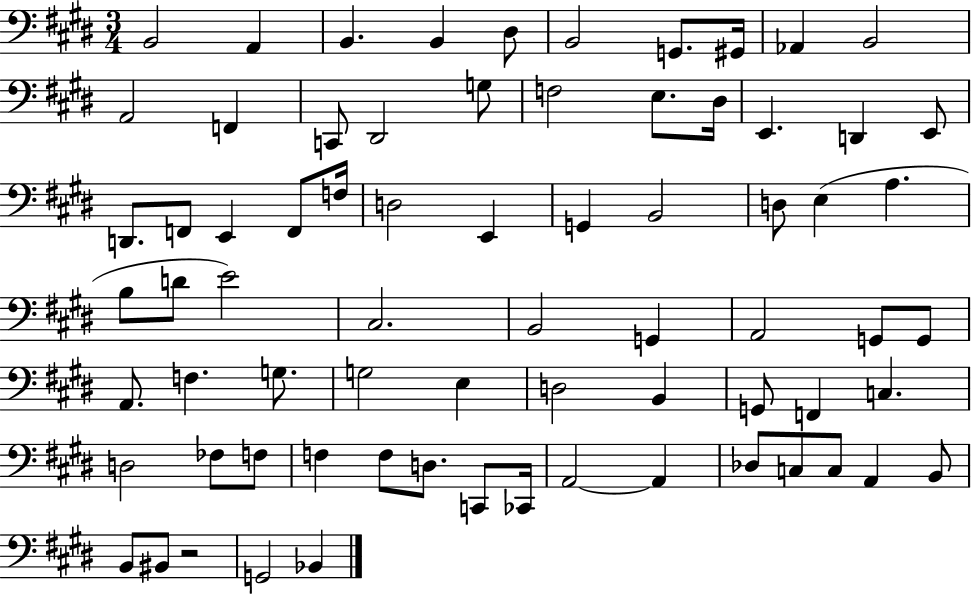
X:1
T:
M:3/4
L:1/8
K:E clef=bass
B,,4 A,,2 | B,,3 B,,2 D, | B,,4 =G,,3/2 ^G,,/2 | _A,,2 B,,4 |
A,,4 =F,,2 | =C,, D,,4 =G, | =F,4 E,3/2 D,/2 | E,,3 =D,,2 E,, |
=D,,3/2 =F,, E,,2 =F,, =F,/2 | =D,4 E,,2 | =G,,2 B,,4 | =D, (E,2 A,3 |
B, =D E4) | C,6 | B,,4 =G,,2 | A,,4 =G,, =G,, |
A,,3/2 =F,3 =G,3/2 | =G,4 E,2 | =D,4 B,,2 | =G,, =F,,2 =C,3 |
=D,4 _F, =F, | =F,2 =F, =D,3/2 =C,, _C,,/2 | A,,4- A,,2 | _D, =C, =C, A,,2 B,, |
B,, ^B,, z4 | =G,,4 _B,,2 |]